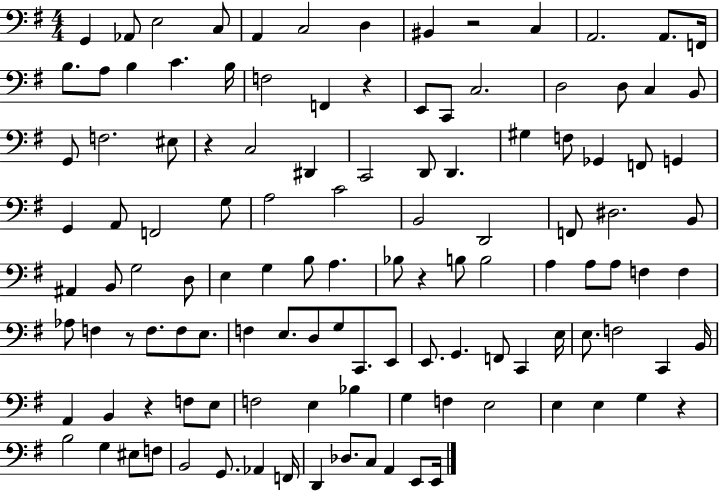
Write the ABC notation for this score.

X:1
T:
M:4/4
L:1/8
K:G clef=bass
G,,2 _A,, E,4 C, | A,,2 C,4 D,2 | ^B,,2 z4 C,2 | A,,6 A,,3/2 =F,,/2 |
B,3/2 A, B,2 C3 B,/2 | =F,4 =F,,2 z2 | E,, C,, C,6 | D,4 D, C,2 B,, |
G,, =F,6 ^E, | z2 C,4 ^D,,2 | C,,4 D,, D,,3 | ^G,2 =F, _G,,2 =F,, =G,,2 |
G,,2 A,, =F,,4 G, | A,4 C4 | B,,4 D,,4 | =F,, ^D,6 B,, |
^A,,2 B,, G,4 D, | E,2 G,2 B, A,3 | _B, z2 =B, =B,4 | A,2 A, A, =F,2 =F,2 |
_A, =F,2 z =F,3/2 =F, E,3/2 | =F,2 E,3/2 D, G, C,,3/2 E,, | E,,3/2 G,,3 =F,, C,,2 E,/2 | E,3/2 =F,4 C,,2 B,,/2 |
A,,2 B,,2 z2 =F, E, | =F,4 E,2 _B,2 | G,2 =F,2 E,4 | E,2 E,2 G,2 z2 |
B,4 G,2 ^E, =F, | B,,4 G,,3/2 _A,,2 =F,,/2 | D,,2 _D,3/2 C, A,,2 E,, E,,/2 |]